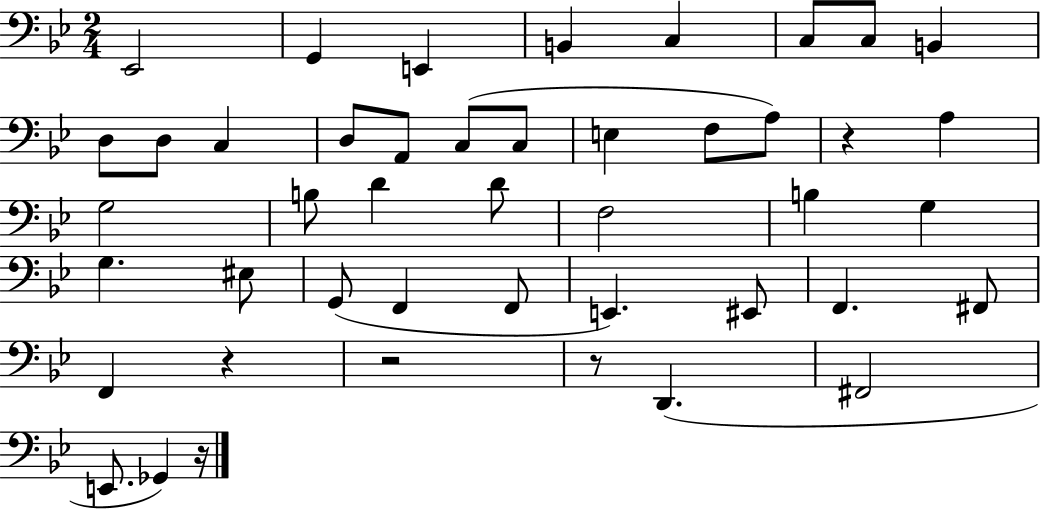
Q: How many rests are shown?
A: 5